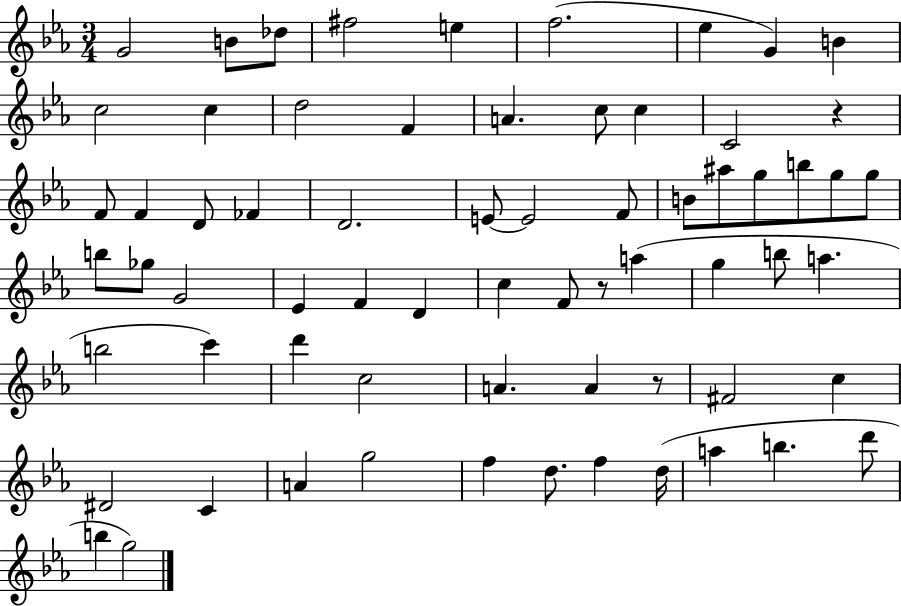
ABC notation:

X:1
T:
M:3/4
L:1/8
K:Eb
G4 =B _d | ^f4 =e2 | (f6 | e2 G2) =B2 |
c4 c2 | d4 F2 | =A3 c c2 | C4 z2 |
F F2 D _F2 | D6 | =E- =E4 F | =B ^a g =b g g |
=b _g =G4 | E2 F2 D2 | c2 F z (=a2 | g2 =b =a3 |
=b4 c'2) | d'2 c4 | =A3 =A2 z | ^F4 c2 |
^D4 C2 | =A2 g4 | f2 d3/2 f2 (d/2 | =a2 =b3 d' |
=b2 g4) |]